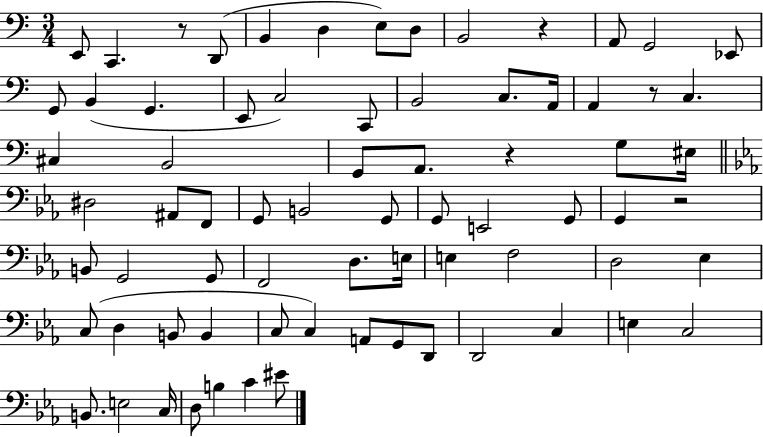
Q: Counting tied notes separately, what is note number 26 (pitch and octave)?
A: A2